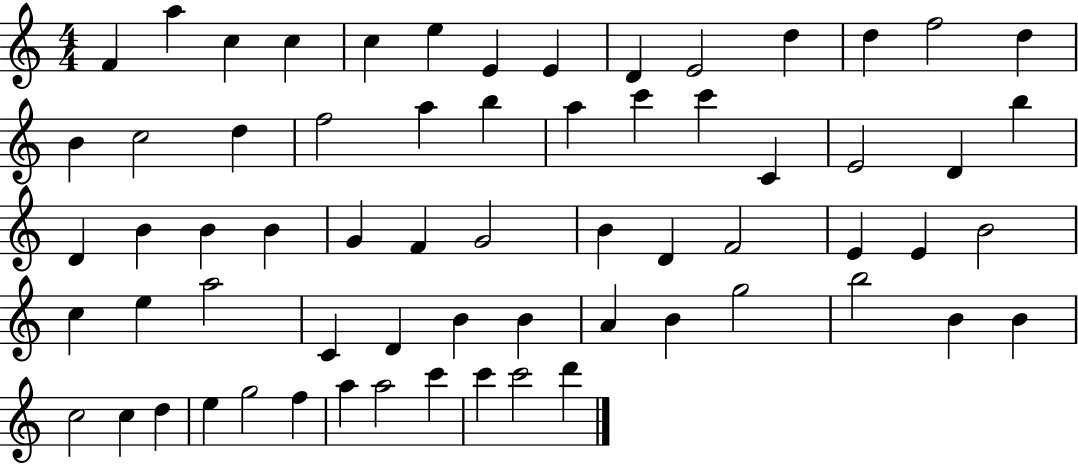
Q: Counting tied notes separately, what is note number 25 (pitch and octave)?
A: E4